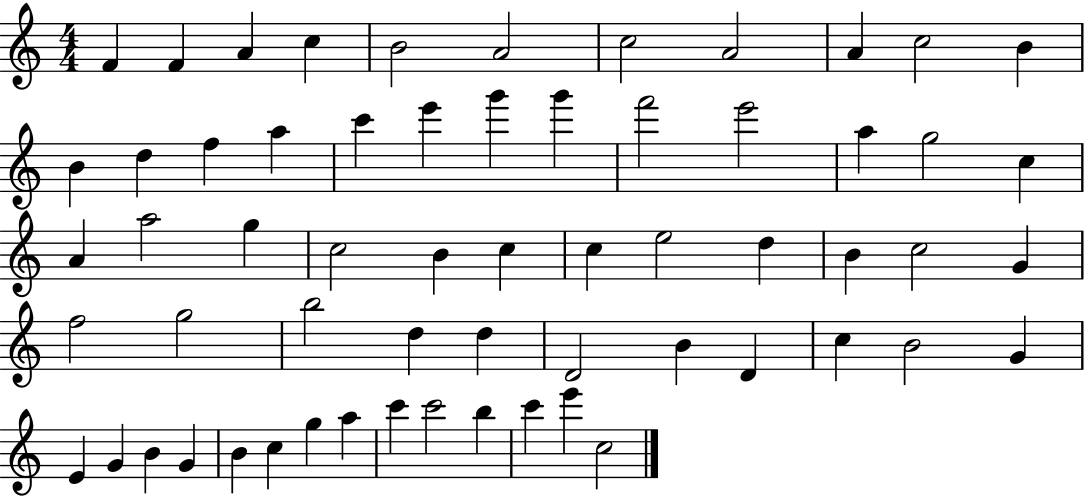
F4/q F4/q A4/q C5/q B4/h A4/h C5/h A4/h A4/q C5/h B4/q B4/q D5/q F5/q A5/q C6/q E6/q G6/q G6/q F6/h E6/h A5/q G5/h C5/q A4/q A5/h G5/q C5/h B4/q C5/q C5/q E5/h D5/q B4/q C5/h G4/q F5/h G5/h B5/h D5/q D5/q D4/h B4/q D4/q C5/q B4/h G4/q E4/q G4/q B4/q G4/q B4/q C5/q G5/q A5/q C6/q C6/h B5/q C6/q E6/q C5/h